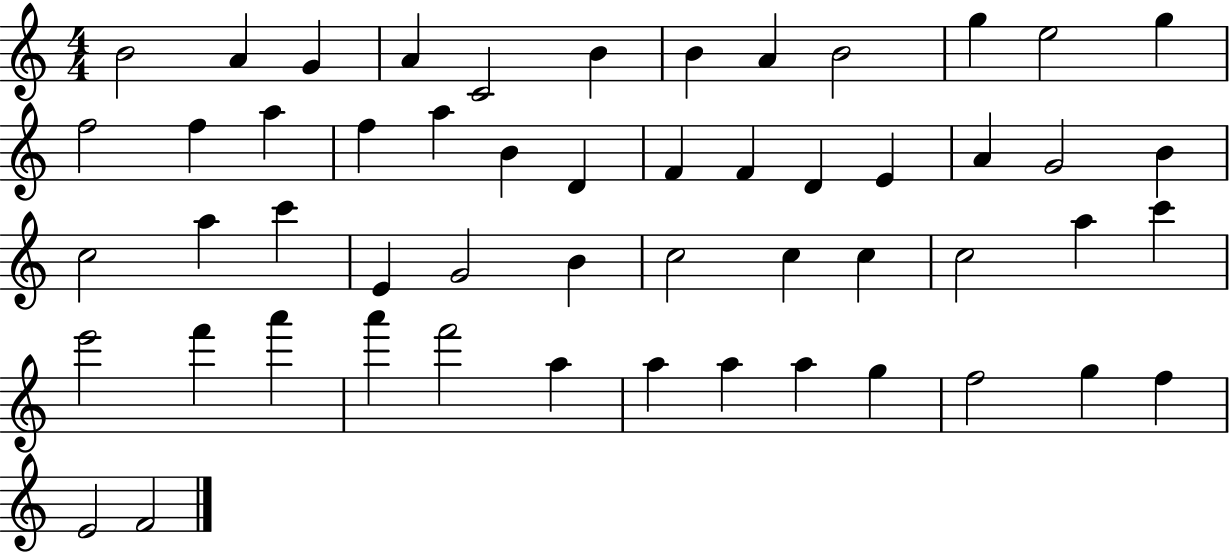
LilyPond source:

{
  \clef treble
  \numericTimeSignature
  \time 4/4
  \key c \major
  b'2 a'4 g'4 | a'4 c'2 b'4 | b'4 a'4 b'2 | g''4 e''2 g''4 | \break f''2 f''4 a''4 | f''4 a''4 b'4 d'4 | f'4 f'4 d'4 e'4 | a'4 g'2 b'4 | \break c''2 a''4 c'''4 | e'4 g'2 b'4 | c''2 c''4 c''4 | c''2 a''4 c'''4 | \break e'''2 f'''4 a'''4 | a'''4 f'''2 a''4 | a''4 a''4 a''4 g''4 | f''2 g''4 f''4 | \break e'2 f'2 | \bar "|."
}